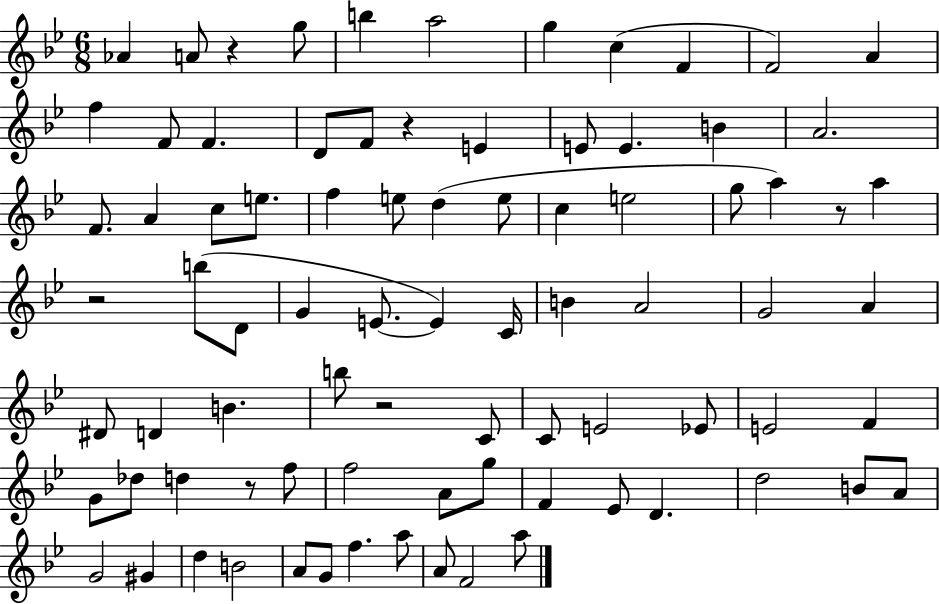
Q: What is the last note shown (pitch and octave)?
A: A5